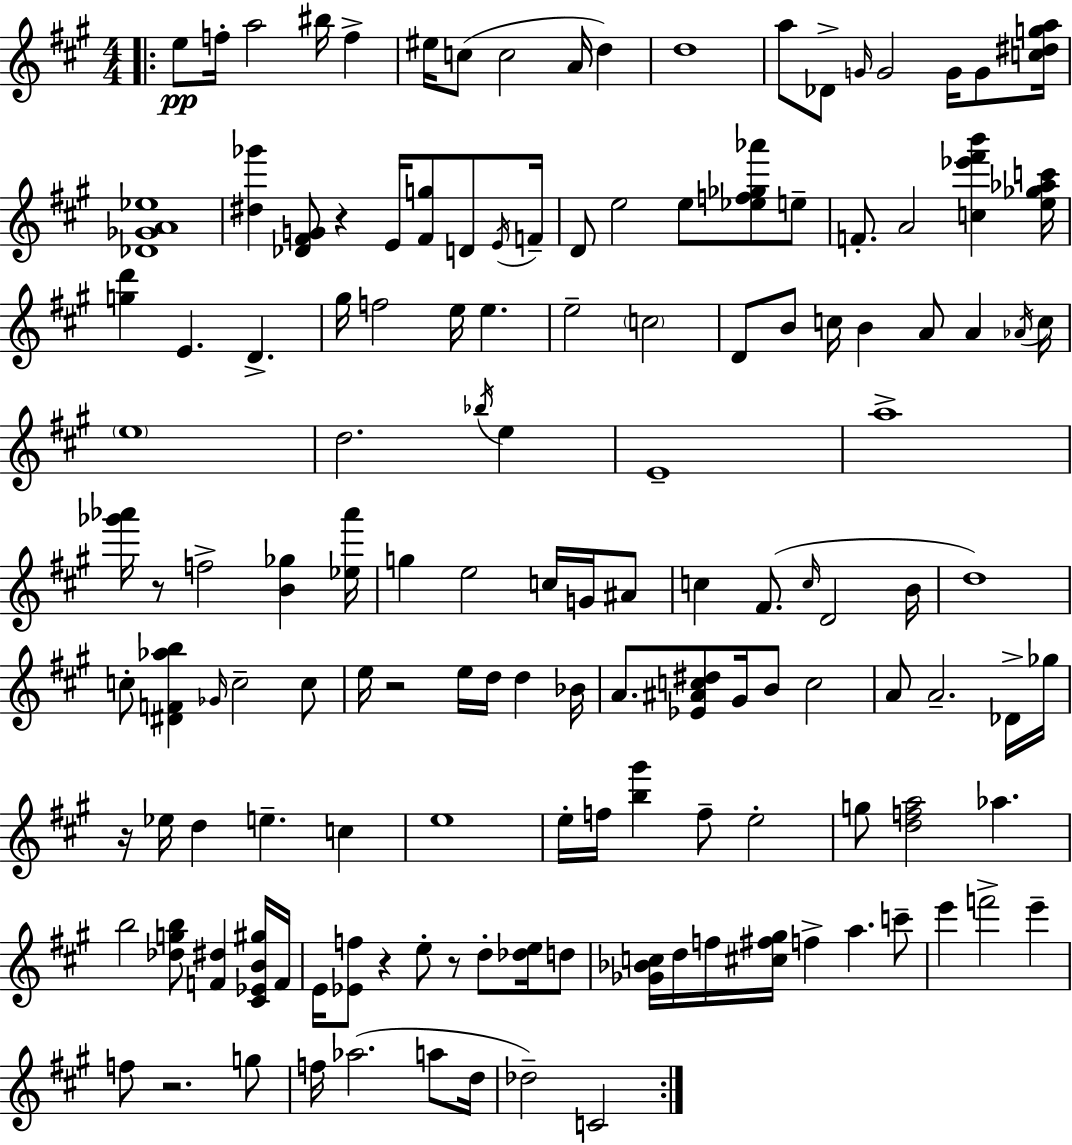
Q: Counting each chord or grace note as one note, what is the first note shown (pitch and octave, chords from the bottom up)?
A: E5